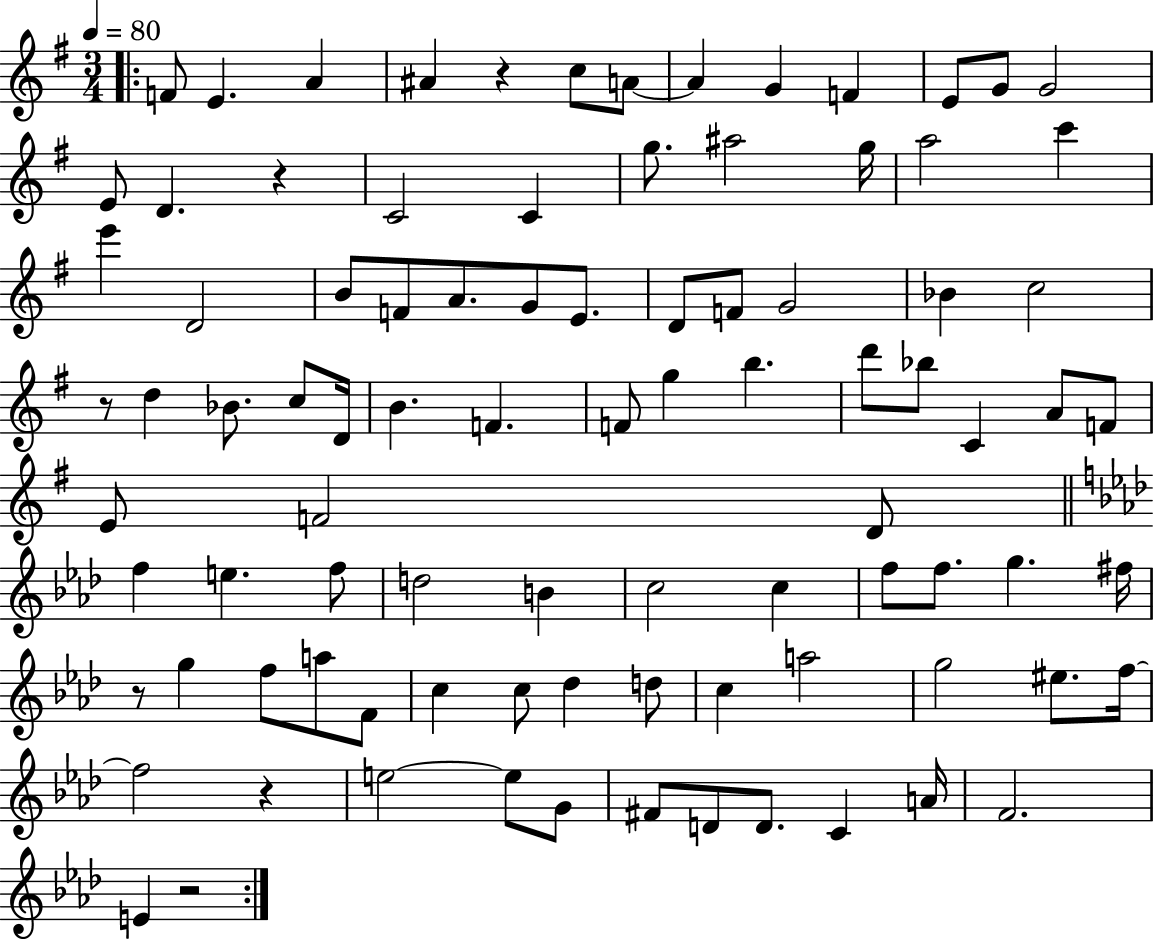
F4/e E4/q. A4/q A#4/q R/q C5/e A4/e A4/q G4/q F4/q E4/e G4/e G4/h E4/e D4/q. R/q C4/h C4/q G5/e. A#5/h G5/s A5/h C6/q E6/q D4/h B4/e F4/e A4/e. G4/e E4/e. D4/e F4/e G4/h Bb4/q C5/h R/e D5/q Bb4/e. C5/e D4/s B4/q. F4/q. F4/e G5/q B5/q. D6/e Bb5/e C4/q A4/e F4/e E4/e F4/h D4/e F5/q E5/q. F5/e D5/h B4/q C5/h C5/q F5/e F5/e. G5/q. F#5/s R/e G5/q F5/e A5/e F4/e C5/q C5/e Db5/q D5/e C5/q A5/h G5/h E#5/e. F5/s F5/h R/q E5/h E5/e G4/e F#4/e D4/e D4/e. C4/q A4/s F4/h. E4/q R/h